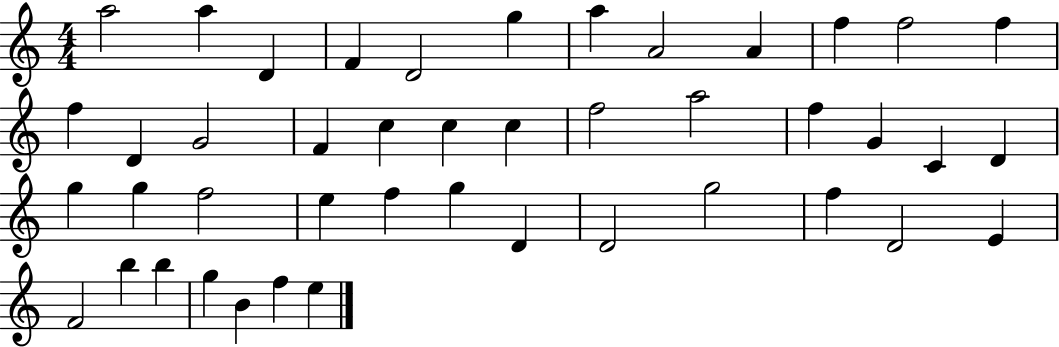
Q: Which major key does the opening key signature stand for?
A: C major